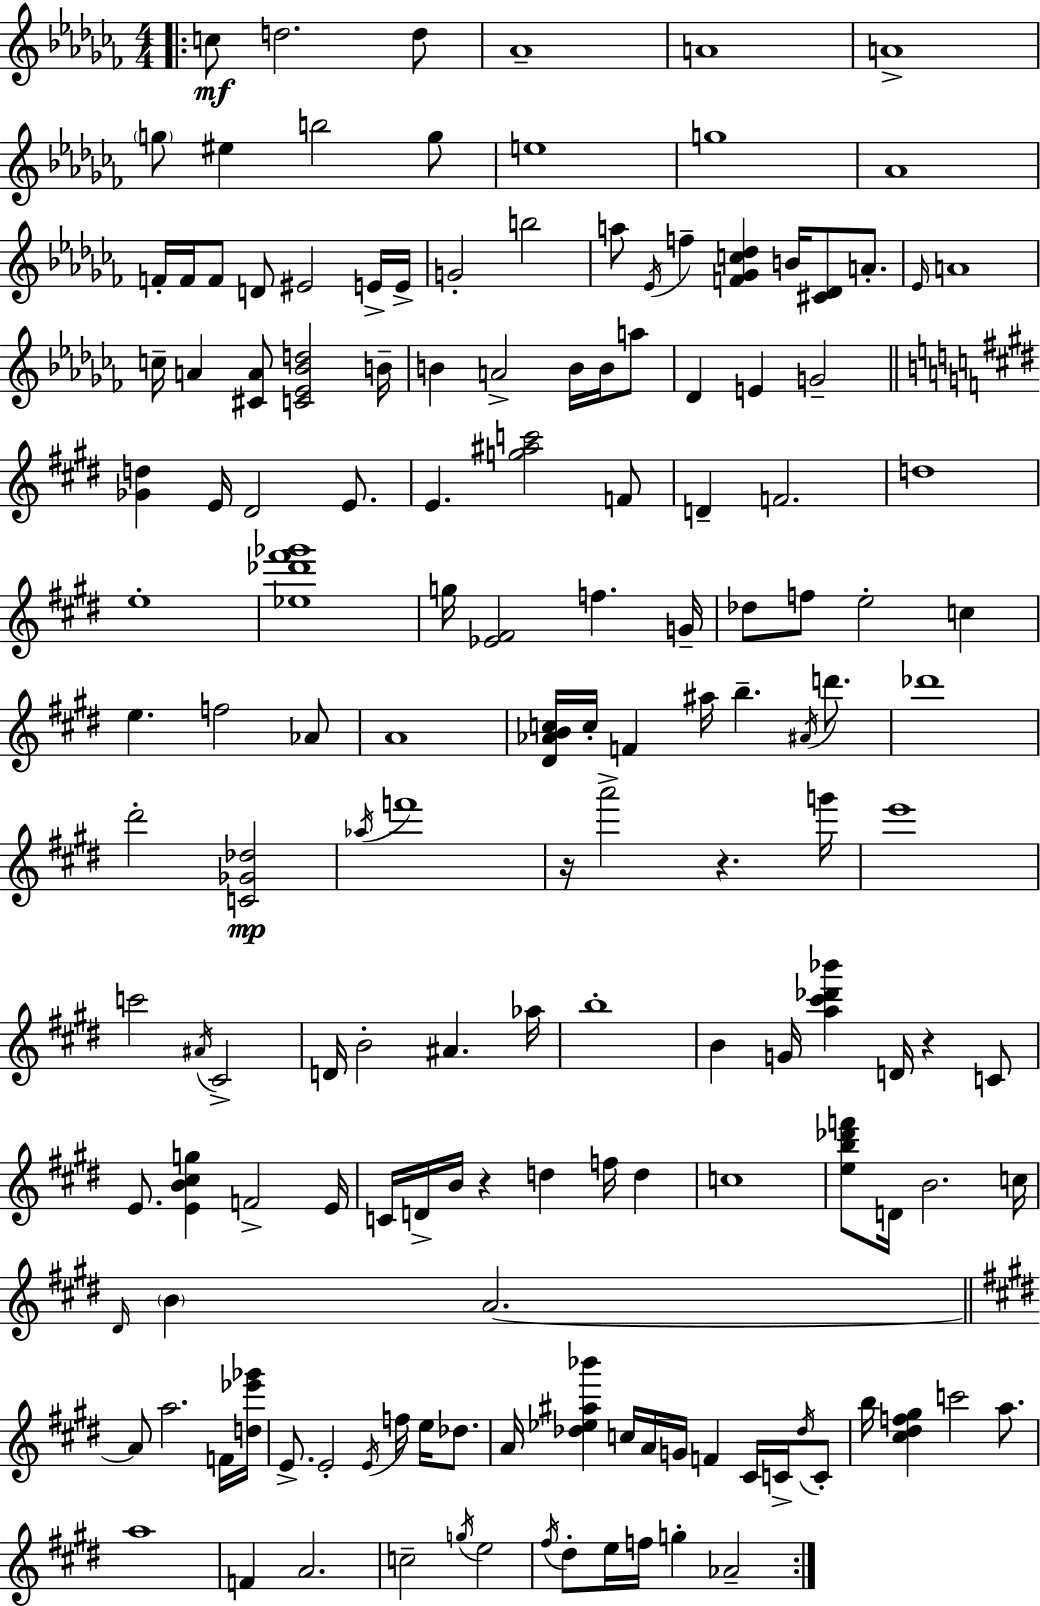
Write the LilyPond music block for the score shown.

{
  \clef treble
  \numericTimeSignature
  \time 4/4
  \key aes \minor
  \repeat volta 2 { \bar ".|:" c''8\mf d''2. d''8 | aes'1-- | a'1 | a'1-> | \break \parenthesize g''8 eis''4 b''2 g''8 | e''1 | g''1 | aes'1 | \break f'16-. f'16 f'8 d'8 eis'2 e'16-> e'16-> | g'2-. b''2 | a''8 \acciaccatura { ees'16 } f''4-- <f' ges' c'' des''>4 b'16 <cis' des'>8 a'8.-. | \grace { ees'16 } a'1 | \break c''16-- a'4 <cis' a'>8 <c' ees' bes' d''>2 b'16-- | b'4 a'2-> b'16 b'16 a''8 | des'4 e'4 g'2-- | \bar "||" \break \key e \major <ges' d''>4 e'16 dis'2 e'8. | e'4. <g'' ais'' c'''>2 f'8 | d'4-- f'2. | d''1 | \break e''1-. | <ees'' des''' fis''' ges'''>1 | g''16 <ees' fis'>2 f''4. g'16-- | des''8 f''8 e''2-. c''4 | \break e''4. f''2 aes'8 | a'1 | <dis' aes' b' c''>16 c''16-. f'4 ais''16 b''4.-- \acciaccatura { ais'16 } d'''8. | des'''1 | \break dis'''2-. <c' ges' des''>2\mp | \acciaccatura { aes''16 } f'''1 | r16 a'''2-> r4. g'''16 | e'''1 | \break c'''2 \acciaccatura { ais'16 } cis'2-> | d'16 b'2-. ais'4. aes''16 | b''1-. | b'4 g'16 <a'' cis''' des''' bes'''>4 d'16 r4 c'8 | \break e'8. <e' b' cis'' g''>4 f'2-> e'16 | c'16 d'16-> b'16 r4 d''4 f''16 d''4 | c''1 | <e'' b'' des''' f'''>8 d'16 b'2. c''16 | \break \grace { dis'16 } \parenthesize b'4 a'2.~ | \bar "||" \break \key e \major a'8 a''2. f'16 <d'' ees''' ges'''>16 | e'8.-> e'2-. \acciaccatura { e'16 } f''16 e''16 des''8. | a'16 <des'' ees'' ais'' bes'''>4 c''16 a'16 g'16 f'4 cis'16 c'16-> \acciaccatura { des''16 } c'8-. | b''16 <cis'' dis'' f'' gis''>4 c'''2 a''8. | \break a''1 | f'4 a'2. | c''2-- \acciaccatura { g''16 } e''2 | \acciaccatura { fis''16 } dis''8-. e''16 f''16 g''4-. aes'2-- | \break }
}